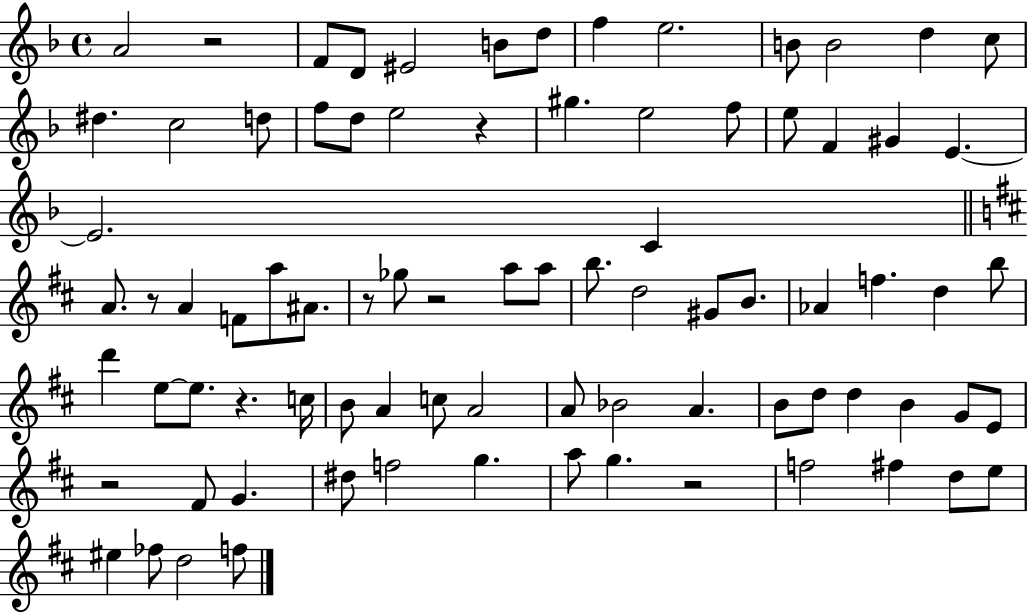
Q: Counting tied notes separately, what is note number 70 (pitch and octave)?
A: D5